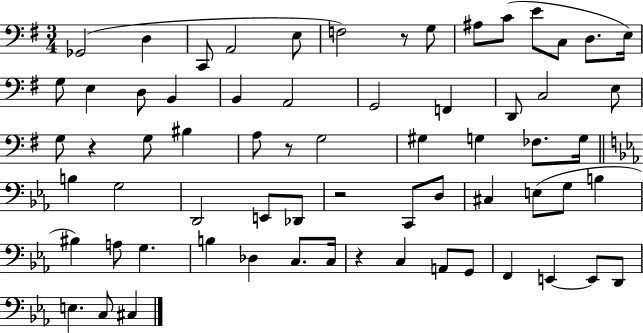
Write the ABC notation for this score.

X:1
T:
M:3/4
L:1/8
K:G clef=bass
(_G,,4 D,2 | C,, A,,4 E, | =F,4) z G, | ^A, (C E C, D,3/2 E,/2) |
G, E,2 D, B,,2 | B,,2 A,,4 | G,,4 =F,,2 | D,, C,4 E, |
G, z2 G, ^B,2 | A, z G,4 | ^G,2 =G,2 _F,3/2 =G,/2 ||
K:Cm clef=bass
=B,2 G,4 | D,,4 =E,, _D,, | z4 C,, D, | ^C,2 (=E, G, =B,2 |
^B,2) =A, G,3 | =B,2 _D,2 C,3/2 C,/2 | z2 C,2 =A,, G,, | F,,2 =E,,2- =E,, D,, |
=E,3 C, ^C,2 |]